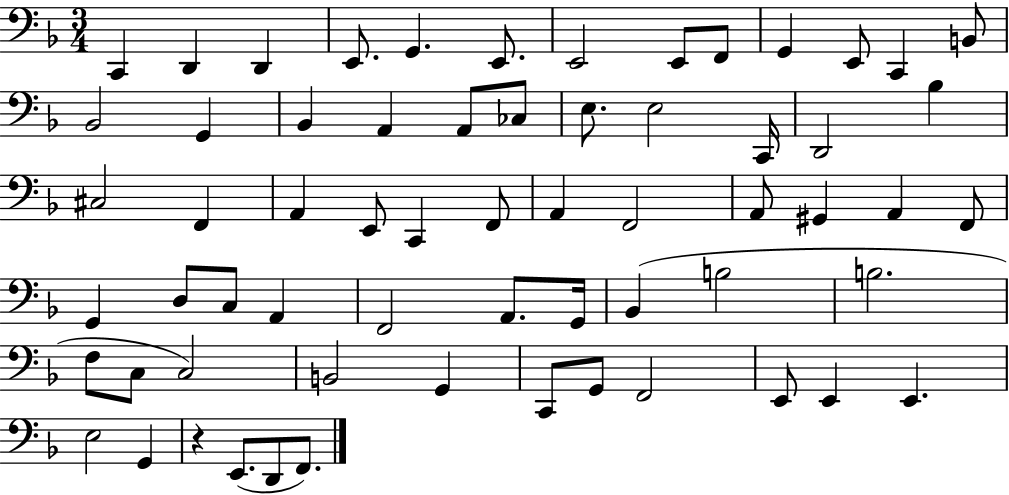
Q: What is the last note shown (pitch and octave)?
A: F2